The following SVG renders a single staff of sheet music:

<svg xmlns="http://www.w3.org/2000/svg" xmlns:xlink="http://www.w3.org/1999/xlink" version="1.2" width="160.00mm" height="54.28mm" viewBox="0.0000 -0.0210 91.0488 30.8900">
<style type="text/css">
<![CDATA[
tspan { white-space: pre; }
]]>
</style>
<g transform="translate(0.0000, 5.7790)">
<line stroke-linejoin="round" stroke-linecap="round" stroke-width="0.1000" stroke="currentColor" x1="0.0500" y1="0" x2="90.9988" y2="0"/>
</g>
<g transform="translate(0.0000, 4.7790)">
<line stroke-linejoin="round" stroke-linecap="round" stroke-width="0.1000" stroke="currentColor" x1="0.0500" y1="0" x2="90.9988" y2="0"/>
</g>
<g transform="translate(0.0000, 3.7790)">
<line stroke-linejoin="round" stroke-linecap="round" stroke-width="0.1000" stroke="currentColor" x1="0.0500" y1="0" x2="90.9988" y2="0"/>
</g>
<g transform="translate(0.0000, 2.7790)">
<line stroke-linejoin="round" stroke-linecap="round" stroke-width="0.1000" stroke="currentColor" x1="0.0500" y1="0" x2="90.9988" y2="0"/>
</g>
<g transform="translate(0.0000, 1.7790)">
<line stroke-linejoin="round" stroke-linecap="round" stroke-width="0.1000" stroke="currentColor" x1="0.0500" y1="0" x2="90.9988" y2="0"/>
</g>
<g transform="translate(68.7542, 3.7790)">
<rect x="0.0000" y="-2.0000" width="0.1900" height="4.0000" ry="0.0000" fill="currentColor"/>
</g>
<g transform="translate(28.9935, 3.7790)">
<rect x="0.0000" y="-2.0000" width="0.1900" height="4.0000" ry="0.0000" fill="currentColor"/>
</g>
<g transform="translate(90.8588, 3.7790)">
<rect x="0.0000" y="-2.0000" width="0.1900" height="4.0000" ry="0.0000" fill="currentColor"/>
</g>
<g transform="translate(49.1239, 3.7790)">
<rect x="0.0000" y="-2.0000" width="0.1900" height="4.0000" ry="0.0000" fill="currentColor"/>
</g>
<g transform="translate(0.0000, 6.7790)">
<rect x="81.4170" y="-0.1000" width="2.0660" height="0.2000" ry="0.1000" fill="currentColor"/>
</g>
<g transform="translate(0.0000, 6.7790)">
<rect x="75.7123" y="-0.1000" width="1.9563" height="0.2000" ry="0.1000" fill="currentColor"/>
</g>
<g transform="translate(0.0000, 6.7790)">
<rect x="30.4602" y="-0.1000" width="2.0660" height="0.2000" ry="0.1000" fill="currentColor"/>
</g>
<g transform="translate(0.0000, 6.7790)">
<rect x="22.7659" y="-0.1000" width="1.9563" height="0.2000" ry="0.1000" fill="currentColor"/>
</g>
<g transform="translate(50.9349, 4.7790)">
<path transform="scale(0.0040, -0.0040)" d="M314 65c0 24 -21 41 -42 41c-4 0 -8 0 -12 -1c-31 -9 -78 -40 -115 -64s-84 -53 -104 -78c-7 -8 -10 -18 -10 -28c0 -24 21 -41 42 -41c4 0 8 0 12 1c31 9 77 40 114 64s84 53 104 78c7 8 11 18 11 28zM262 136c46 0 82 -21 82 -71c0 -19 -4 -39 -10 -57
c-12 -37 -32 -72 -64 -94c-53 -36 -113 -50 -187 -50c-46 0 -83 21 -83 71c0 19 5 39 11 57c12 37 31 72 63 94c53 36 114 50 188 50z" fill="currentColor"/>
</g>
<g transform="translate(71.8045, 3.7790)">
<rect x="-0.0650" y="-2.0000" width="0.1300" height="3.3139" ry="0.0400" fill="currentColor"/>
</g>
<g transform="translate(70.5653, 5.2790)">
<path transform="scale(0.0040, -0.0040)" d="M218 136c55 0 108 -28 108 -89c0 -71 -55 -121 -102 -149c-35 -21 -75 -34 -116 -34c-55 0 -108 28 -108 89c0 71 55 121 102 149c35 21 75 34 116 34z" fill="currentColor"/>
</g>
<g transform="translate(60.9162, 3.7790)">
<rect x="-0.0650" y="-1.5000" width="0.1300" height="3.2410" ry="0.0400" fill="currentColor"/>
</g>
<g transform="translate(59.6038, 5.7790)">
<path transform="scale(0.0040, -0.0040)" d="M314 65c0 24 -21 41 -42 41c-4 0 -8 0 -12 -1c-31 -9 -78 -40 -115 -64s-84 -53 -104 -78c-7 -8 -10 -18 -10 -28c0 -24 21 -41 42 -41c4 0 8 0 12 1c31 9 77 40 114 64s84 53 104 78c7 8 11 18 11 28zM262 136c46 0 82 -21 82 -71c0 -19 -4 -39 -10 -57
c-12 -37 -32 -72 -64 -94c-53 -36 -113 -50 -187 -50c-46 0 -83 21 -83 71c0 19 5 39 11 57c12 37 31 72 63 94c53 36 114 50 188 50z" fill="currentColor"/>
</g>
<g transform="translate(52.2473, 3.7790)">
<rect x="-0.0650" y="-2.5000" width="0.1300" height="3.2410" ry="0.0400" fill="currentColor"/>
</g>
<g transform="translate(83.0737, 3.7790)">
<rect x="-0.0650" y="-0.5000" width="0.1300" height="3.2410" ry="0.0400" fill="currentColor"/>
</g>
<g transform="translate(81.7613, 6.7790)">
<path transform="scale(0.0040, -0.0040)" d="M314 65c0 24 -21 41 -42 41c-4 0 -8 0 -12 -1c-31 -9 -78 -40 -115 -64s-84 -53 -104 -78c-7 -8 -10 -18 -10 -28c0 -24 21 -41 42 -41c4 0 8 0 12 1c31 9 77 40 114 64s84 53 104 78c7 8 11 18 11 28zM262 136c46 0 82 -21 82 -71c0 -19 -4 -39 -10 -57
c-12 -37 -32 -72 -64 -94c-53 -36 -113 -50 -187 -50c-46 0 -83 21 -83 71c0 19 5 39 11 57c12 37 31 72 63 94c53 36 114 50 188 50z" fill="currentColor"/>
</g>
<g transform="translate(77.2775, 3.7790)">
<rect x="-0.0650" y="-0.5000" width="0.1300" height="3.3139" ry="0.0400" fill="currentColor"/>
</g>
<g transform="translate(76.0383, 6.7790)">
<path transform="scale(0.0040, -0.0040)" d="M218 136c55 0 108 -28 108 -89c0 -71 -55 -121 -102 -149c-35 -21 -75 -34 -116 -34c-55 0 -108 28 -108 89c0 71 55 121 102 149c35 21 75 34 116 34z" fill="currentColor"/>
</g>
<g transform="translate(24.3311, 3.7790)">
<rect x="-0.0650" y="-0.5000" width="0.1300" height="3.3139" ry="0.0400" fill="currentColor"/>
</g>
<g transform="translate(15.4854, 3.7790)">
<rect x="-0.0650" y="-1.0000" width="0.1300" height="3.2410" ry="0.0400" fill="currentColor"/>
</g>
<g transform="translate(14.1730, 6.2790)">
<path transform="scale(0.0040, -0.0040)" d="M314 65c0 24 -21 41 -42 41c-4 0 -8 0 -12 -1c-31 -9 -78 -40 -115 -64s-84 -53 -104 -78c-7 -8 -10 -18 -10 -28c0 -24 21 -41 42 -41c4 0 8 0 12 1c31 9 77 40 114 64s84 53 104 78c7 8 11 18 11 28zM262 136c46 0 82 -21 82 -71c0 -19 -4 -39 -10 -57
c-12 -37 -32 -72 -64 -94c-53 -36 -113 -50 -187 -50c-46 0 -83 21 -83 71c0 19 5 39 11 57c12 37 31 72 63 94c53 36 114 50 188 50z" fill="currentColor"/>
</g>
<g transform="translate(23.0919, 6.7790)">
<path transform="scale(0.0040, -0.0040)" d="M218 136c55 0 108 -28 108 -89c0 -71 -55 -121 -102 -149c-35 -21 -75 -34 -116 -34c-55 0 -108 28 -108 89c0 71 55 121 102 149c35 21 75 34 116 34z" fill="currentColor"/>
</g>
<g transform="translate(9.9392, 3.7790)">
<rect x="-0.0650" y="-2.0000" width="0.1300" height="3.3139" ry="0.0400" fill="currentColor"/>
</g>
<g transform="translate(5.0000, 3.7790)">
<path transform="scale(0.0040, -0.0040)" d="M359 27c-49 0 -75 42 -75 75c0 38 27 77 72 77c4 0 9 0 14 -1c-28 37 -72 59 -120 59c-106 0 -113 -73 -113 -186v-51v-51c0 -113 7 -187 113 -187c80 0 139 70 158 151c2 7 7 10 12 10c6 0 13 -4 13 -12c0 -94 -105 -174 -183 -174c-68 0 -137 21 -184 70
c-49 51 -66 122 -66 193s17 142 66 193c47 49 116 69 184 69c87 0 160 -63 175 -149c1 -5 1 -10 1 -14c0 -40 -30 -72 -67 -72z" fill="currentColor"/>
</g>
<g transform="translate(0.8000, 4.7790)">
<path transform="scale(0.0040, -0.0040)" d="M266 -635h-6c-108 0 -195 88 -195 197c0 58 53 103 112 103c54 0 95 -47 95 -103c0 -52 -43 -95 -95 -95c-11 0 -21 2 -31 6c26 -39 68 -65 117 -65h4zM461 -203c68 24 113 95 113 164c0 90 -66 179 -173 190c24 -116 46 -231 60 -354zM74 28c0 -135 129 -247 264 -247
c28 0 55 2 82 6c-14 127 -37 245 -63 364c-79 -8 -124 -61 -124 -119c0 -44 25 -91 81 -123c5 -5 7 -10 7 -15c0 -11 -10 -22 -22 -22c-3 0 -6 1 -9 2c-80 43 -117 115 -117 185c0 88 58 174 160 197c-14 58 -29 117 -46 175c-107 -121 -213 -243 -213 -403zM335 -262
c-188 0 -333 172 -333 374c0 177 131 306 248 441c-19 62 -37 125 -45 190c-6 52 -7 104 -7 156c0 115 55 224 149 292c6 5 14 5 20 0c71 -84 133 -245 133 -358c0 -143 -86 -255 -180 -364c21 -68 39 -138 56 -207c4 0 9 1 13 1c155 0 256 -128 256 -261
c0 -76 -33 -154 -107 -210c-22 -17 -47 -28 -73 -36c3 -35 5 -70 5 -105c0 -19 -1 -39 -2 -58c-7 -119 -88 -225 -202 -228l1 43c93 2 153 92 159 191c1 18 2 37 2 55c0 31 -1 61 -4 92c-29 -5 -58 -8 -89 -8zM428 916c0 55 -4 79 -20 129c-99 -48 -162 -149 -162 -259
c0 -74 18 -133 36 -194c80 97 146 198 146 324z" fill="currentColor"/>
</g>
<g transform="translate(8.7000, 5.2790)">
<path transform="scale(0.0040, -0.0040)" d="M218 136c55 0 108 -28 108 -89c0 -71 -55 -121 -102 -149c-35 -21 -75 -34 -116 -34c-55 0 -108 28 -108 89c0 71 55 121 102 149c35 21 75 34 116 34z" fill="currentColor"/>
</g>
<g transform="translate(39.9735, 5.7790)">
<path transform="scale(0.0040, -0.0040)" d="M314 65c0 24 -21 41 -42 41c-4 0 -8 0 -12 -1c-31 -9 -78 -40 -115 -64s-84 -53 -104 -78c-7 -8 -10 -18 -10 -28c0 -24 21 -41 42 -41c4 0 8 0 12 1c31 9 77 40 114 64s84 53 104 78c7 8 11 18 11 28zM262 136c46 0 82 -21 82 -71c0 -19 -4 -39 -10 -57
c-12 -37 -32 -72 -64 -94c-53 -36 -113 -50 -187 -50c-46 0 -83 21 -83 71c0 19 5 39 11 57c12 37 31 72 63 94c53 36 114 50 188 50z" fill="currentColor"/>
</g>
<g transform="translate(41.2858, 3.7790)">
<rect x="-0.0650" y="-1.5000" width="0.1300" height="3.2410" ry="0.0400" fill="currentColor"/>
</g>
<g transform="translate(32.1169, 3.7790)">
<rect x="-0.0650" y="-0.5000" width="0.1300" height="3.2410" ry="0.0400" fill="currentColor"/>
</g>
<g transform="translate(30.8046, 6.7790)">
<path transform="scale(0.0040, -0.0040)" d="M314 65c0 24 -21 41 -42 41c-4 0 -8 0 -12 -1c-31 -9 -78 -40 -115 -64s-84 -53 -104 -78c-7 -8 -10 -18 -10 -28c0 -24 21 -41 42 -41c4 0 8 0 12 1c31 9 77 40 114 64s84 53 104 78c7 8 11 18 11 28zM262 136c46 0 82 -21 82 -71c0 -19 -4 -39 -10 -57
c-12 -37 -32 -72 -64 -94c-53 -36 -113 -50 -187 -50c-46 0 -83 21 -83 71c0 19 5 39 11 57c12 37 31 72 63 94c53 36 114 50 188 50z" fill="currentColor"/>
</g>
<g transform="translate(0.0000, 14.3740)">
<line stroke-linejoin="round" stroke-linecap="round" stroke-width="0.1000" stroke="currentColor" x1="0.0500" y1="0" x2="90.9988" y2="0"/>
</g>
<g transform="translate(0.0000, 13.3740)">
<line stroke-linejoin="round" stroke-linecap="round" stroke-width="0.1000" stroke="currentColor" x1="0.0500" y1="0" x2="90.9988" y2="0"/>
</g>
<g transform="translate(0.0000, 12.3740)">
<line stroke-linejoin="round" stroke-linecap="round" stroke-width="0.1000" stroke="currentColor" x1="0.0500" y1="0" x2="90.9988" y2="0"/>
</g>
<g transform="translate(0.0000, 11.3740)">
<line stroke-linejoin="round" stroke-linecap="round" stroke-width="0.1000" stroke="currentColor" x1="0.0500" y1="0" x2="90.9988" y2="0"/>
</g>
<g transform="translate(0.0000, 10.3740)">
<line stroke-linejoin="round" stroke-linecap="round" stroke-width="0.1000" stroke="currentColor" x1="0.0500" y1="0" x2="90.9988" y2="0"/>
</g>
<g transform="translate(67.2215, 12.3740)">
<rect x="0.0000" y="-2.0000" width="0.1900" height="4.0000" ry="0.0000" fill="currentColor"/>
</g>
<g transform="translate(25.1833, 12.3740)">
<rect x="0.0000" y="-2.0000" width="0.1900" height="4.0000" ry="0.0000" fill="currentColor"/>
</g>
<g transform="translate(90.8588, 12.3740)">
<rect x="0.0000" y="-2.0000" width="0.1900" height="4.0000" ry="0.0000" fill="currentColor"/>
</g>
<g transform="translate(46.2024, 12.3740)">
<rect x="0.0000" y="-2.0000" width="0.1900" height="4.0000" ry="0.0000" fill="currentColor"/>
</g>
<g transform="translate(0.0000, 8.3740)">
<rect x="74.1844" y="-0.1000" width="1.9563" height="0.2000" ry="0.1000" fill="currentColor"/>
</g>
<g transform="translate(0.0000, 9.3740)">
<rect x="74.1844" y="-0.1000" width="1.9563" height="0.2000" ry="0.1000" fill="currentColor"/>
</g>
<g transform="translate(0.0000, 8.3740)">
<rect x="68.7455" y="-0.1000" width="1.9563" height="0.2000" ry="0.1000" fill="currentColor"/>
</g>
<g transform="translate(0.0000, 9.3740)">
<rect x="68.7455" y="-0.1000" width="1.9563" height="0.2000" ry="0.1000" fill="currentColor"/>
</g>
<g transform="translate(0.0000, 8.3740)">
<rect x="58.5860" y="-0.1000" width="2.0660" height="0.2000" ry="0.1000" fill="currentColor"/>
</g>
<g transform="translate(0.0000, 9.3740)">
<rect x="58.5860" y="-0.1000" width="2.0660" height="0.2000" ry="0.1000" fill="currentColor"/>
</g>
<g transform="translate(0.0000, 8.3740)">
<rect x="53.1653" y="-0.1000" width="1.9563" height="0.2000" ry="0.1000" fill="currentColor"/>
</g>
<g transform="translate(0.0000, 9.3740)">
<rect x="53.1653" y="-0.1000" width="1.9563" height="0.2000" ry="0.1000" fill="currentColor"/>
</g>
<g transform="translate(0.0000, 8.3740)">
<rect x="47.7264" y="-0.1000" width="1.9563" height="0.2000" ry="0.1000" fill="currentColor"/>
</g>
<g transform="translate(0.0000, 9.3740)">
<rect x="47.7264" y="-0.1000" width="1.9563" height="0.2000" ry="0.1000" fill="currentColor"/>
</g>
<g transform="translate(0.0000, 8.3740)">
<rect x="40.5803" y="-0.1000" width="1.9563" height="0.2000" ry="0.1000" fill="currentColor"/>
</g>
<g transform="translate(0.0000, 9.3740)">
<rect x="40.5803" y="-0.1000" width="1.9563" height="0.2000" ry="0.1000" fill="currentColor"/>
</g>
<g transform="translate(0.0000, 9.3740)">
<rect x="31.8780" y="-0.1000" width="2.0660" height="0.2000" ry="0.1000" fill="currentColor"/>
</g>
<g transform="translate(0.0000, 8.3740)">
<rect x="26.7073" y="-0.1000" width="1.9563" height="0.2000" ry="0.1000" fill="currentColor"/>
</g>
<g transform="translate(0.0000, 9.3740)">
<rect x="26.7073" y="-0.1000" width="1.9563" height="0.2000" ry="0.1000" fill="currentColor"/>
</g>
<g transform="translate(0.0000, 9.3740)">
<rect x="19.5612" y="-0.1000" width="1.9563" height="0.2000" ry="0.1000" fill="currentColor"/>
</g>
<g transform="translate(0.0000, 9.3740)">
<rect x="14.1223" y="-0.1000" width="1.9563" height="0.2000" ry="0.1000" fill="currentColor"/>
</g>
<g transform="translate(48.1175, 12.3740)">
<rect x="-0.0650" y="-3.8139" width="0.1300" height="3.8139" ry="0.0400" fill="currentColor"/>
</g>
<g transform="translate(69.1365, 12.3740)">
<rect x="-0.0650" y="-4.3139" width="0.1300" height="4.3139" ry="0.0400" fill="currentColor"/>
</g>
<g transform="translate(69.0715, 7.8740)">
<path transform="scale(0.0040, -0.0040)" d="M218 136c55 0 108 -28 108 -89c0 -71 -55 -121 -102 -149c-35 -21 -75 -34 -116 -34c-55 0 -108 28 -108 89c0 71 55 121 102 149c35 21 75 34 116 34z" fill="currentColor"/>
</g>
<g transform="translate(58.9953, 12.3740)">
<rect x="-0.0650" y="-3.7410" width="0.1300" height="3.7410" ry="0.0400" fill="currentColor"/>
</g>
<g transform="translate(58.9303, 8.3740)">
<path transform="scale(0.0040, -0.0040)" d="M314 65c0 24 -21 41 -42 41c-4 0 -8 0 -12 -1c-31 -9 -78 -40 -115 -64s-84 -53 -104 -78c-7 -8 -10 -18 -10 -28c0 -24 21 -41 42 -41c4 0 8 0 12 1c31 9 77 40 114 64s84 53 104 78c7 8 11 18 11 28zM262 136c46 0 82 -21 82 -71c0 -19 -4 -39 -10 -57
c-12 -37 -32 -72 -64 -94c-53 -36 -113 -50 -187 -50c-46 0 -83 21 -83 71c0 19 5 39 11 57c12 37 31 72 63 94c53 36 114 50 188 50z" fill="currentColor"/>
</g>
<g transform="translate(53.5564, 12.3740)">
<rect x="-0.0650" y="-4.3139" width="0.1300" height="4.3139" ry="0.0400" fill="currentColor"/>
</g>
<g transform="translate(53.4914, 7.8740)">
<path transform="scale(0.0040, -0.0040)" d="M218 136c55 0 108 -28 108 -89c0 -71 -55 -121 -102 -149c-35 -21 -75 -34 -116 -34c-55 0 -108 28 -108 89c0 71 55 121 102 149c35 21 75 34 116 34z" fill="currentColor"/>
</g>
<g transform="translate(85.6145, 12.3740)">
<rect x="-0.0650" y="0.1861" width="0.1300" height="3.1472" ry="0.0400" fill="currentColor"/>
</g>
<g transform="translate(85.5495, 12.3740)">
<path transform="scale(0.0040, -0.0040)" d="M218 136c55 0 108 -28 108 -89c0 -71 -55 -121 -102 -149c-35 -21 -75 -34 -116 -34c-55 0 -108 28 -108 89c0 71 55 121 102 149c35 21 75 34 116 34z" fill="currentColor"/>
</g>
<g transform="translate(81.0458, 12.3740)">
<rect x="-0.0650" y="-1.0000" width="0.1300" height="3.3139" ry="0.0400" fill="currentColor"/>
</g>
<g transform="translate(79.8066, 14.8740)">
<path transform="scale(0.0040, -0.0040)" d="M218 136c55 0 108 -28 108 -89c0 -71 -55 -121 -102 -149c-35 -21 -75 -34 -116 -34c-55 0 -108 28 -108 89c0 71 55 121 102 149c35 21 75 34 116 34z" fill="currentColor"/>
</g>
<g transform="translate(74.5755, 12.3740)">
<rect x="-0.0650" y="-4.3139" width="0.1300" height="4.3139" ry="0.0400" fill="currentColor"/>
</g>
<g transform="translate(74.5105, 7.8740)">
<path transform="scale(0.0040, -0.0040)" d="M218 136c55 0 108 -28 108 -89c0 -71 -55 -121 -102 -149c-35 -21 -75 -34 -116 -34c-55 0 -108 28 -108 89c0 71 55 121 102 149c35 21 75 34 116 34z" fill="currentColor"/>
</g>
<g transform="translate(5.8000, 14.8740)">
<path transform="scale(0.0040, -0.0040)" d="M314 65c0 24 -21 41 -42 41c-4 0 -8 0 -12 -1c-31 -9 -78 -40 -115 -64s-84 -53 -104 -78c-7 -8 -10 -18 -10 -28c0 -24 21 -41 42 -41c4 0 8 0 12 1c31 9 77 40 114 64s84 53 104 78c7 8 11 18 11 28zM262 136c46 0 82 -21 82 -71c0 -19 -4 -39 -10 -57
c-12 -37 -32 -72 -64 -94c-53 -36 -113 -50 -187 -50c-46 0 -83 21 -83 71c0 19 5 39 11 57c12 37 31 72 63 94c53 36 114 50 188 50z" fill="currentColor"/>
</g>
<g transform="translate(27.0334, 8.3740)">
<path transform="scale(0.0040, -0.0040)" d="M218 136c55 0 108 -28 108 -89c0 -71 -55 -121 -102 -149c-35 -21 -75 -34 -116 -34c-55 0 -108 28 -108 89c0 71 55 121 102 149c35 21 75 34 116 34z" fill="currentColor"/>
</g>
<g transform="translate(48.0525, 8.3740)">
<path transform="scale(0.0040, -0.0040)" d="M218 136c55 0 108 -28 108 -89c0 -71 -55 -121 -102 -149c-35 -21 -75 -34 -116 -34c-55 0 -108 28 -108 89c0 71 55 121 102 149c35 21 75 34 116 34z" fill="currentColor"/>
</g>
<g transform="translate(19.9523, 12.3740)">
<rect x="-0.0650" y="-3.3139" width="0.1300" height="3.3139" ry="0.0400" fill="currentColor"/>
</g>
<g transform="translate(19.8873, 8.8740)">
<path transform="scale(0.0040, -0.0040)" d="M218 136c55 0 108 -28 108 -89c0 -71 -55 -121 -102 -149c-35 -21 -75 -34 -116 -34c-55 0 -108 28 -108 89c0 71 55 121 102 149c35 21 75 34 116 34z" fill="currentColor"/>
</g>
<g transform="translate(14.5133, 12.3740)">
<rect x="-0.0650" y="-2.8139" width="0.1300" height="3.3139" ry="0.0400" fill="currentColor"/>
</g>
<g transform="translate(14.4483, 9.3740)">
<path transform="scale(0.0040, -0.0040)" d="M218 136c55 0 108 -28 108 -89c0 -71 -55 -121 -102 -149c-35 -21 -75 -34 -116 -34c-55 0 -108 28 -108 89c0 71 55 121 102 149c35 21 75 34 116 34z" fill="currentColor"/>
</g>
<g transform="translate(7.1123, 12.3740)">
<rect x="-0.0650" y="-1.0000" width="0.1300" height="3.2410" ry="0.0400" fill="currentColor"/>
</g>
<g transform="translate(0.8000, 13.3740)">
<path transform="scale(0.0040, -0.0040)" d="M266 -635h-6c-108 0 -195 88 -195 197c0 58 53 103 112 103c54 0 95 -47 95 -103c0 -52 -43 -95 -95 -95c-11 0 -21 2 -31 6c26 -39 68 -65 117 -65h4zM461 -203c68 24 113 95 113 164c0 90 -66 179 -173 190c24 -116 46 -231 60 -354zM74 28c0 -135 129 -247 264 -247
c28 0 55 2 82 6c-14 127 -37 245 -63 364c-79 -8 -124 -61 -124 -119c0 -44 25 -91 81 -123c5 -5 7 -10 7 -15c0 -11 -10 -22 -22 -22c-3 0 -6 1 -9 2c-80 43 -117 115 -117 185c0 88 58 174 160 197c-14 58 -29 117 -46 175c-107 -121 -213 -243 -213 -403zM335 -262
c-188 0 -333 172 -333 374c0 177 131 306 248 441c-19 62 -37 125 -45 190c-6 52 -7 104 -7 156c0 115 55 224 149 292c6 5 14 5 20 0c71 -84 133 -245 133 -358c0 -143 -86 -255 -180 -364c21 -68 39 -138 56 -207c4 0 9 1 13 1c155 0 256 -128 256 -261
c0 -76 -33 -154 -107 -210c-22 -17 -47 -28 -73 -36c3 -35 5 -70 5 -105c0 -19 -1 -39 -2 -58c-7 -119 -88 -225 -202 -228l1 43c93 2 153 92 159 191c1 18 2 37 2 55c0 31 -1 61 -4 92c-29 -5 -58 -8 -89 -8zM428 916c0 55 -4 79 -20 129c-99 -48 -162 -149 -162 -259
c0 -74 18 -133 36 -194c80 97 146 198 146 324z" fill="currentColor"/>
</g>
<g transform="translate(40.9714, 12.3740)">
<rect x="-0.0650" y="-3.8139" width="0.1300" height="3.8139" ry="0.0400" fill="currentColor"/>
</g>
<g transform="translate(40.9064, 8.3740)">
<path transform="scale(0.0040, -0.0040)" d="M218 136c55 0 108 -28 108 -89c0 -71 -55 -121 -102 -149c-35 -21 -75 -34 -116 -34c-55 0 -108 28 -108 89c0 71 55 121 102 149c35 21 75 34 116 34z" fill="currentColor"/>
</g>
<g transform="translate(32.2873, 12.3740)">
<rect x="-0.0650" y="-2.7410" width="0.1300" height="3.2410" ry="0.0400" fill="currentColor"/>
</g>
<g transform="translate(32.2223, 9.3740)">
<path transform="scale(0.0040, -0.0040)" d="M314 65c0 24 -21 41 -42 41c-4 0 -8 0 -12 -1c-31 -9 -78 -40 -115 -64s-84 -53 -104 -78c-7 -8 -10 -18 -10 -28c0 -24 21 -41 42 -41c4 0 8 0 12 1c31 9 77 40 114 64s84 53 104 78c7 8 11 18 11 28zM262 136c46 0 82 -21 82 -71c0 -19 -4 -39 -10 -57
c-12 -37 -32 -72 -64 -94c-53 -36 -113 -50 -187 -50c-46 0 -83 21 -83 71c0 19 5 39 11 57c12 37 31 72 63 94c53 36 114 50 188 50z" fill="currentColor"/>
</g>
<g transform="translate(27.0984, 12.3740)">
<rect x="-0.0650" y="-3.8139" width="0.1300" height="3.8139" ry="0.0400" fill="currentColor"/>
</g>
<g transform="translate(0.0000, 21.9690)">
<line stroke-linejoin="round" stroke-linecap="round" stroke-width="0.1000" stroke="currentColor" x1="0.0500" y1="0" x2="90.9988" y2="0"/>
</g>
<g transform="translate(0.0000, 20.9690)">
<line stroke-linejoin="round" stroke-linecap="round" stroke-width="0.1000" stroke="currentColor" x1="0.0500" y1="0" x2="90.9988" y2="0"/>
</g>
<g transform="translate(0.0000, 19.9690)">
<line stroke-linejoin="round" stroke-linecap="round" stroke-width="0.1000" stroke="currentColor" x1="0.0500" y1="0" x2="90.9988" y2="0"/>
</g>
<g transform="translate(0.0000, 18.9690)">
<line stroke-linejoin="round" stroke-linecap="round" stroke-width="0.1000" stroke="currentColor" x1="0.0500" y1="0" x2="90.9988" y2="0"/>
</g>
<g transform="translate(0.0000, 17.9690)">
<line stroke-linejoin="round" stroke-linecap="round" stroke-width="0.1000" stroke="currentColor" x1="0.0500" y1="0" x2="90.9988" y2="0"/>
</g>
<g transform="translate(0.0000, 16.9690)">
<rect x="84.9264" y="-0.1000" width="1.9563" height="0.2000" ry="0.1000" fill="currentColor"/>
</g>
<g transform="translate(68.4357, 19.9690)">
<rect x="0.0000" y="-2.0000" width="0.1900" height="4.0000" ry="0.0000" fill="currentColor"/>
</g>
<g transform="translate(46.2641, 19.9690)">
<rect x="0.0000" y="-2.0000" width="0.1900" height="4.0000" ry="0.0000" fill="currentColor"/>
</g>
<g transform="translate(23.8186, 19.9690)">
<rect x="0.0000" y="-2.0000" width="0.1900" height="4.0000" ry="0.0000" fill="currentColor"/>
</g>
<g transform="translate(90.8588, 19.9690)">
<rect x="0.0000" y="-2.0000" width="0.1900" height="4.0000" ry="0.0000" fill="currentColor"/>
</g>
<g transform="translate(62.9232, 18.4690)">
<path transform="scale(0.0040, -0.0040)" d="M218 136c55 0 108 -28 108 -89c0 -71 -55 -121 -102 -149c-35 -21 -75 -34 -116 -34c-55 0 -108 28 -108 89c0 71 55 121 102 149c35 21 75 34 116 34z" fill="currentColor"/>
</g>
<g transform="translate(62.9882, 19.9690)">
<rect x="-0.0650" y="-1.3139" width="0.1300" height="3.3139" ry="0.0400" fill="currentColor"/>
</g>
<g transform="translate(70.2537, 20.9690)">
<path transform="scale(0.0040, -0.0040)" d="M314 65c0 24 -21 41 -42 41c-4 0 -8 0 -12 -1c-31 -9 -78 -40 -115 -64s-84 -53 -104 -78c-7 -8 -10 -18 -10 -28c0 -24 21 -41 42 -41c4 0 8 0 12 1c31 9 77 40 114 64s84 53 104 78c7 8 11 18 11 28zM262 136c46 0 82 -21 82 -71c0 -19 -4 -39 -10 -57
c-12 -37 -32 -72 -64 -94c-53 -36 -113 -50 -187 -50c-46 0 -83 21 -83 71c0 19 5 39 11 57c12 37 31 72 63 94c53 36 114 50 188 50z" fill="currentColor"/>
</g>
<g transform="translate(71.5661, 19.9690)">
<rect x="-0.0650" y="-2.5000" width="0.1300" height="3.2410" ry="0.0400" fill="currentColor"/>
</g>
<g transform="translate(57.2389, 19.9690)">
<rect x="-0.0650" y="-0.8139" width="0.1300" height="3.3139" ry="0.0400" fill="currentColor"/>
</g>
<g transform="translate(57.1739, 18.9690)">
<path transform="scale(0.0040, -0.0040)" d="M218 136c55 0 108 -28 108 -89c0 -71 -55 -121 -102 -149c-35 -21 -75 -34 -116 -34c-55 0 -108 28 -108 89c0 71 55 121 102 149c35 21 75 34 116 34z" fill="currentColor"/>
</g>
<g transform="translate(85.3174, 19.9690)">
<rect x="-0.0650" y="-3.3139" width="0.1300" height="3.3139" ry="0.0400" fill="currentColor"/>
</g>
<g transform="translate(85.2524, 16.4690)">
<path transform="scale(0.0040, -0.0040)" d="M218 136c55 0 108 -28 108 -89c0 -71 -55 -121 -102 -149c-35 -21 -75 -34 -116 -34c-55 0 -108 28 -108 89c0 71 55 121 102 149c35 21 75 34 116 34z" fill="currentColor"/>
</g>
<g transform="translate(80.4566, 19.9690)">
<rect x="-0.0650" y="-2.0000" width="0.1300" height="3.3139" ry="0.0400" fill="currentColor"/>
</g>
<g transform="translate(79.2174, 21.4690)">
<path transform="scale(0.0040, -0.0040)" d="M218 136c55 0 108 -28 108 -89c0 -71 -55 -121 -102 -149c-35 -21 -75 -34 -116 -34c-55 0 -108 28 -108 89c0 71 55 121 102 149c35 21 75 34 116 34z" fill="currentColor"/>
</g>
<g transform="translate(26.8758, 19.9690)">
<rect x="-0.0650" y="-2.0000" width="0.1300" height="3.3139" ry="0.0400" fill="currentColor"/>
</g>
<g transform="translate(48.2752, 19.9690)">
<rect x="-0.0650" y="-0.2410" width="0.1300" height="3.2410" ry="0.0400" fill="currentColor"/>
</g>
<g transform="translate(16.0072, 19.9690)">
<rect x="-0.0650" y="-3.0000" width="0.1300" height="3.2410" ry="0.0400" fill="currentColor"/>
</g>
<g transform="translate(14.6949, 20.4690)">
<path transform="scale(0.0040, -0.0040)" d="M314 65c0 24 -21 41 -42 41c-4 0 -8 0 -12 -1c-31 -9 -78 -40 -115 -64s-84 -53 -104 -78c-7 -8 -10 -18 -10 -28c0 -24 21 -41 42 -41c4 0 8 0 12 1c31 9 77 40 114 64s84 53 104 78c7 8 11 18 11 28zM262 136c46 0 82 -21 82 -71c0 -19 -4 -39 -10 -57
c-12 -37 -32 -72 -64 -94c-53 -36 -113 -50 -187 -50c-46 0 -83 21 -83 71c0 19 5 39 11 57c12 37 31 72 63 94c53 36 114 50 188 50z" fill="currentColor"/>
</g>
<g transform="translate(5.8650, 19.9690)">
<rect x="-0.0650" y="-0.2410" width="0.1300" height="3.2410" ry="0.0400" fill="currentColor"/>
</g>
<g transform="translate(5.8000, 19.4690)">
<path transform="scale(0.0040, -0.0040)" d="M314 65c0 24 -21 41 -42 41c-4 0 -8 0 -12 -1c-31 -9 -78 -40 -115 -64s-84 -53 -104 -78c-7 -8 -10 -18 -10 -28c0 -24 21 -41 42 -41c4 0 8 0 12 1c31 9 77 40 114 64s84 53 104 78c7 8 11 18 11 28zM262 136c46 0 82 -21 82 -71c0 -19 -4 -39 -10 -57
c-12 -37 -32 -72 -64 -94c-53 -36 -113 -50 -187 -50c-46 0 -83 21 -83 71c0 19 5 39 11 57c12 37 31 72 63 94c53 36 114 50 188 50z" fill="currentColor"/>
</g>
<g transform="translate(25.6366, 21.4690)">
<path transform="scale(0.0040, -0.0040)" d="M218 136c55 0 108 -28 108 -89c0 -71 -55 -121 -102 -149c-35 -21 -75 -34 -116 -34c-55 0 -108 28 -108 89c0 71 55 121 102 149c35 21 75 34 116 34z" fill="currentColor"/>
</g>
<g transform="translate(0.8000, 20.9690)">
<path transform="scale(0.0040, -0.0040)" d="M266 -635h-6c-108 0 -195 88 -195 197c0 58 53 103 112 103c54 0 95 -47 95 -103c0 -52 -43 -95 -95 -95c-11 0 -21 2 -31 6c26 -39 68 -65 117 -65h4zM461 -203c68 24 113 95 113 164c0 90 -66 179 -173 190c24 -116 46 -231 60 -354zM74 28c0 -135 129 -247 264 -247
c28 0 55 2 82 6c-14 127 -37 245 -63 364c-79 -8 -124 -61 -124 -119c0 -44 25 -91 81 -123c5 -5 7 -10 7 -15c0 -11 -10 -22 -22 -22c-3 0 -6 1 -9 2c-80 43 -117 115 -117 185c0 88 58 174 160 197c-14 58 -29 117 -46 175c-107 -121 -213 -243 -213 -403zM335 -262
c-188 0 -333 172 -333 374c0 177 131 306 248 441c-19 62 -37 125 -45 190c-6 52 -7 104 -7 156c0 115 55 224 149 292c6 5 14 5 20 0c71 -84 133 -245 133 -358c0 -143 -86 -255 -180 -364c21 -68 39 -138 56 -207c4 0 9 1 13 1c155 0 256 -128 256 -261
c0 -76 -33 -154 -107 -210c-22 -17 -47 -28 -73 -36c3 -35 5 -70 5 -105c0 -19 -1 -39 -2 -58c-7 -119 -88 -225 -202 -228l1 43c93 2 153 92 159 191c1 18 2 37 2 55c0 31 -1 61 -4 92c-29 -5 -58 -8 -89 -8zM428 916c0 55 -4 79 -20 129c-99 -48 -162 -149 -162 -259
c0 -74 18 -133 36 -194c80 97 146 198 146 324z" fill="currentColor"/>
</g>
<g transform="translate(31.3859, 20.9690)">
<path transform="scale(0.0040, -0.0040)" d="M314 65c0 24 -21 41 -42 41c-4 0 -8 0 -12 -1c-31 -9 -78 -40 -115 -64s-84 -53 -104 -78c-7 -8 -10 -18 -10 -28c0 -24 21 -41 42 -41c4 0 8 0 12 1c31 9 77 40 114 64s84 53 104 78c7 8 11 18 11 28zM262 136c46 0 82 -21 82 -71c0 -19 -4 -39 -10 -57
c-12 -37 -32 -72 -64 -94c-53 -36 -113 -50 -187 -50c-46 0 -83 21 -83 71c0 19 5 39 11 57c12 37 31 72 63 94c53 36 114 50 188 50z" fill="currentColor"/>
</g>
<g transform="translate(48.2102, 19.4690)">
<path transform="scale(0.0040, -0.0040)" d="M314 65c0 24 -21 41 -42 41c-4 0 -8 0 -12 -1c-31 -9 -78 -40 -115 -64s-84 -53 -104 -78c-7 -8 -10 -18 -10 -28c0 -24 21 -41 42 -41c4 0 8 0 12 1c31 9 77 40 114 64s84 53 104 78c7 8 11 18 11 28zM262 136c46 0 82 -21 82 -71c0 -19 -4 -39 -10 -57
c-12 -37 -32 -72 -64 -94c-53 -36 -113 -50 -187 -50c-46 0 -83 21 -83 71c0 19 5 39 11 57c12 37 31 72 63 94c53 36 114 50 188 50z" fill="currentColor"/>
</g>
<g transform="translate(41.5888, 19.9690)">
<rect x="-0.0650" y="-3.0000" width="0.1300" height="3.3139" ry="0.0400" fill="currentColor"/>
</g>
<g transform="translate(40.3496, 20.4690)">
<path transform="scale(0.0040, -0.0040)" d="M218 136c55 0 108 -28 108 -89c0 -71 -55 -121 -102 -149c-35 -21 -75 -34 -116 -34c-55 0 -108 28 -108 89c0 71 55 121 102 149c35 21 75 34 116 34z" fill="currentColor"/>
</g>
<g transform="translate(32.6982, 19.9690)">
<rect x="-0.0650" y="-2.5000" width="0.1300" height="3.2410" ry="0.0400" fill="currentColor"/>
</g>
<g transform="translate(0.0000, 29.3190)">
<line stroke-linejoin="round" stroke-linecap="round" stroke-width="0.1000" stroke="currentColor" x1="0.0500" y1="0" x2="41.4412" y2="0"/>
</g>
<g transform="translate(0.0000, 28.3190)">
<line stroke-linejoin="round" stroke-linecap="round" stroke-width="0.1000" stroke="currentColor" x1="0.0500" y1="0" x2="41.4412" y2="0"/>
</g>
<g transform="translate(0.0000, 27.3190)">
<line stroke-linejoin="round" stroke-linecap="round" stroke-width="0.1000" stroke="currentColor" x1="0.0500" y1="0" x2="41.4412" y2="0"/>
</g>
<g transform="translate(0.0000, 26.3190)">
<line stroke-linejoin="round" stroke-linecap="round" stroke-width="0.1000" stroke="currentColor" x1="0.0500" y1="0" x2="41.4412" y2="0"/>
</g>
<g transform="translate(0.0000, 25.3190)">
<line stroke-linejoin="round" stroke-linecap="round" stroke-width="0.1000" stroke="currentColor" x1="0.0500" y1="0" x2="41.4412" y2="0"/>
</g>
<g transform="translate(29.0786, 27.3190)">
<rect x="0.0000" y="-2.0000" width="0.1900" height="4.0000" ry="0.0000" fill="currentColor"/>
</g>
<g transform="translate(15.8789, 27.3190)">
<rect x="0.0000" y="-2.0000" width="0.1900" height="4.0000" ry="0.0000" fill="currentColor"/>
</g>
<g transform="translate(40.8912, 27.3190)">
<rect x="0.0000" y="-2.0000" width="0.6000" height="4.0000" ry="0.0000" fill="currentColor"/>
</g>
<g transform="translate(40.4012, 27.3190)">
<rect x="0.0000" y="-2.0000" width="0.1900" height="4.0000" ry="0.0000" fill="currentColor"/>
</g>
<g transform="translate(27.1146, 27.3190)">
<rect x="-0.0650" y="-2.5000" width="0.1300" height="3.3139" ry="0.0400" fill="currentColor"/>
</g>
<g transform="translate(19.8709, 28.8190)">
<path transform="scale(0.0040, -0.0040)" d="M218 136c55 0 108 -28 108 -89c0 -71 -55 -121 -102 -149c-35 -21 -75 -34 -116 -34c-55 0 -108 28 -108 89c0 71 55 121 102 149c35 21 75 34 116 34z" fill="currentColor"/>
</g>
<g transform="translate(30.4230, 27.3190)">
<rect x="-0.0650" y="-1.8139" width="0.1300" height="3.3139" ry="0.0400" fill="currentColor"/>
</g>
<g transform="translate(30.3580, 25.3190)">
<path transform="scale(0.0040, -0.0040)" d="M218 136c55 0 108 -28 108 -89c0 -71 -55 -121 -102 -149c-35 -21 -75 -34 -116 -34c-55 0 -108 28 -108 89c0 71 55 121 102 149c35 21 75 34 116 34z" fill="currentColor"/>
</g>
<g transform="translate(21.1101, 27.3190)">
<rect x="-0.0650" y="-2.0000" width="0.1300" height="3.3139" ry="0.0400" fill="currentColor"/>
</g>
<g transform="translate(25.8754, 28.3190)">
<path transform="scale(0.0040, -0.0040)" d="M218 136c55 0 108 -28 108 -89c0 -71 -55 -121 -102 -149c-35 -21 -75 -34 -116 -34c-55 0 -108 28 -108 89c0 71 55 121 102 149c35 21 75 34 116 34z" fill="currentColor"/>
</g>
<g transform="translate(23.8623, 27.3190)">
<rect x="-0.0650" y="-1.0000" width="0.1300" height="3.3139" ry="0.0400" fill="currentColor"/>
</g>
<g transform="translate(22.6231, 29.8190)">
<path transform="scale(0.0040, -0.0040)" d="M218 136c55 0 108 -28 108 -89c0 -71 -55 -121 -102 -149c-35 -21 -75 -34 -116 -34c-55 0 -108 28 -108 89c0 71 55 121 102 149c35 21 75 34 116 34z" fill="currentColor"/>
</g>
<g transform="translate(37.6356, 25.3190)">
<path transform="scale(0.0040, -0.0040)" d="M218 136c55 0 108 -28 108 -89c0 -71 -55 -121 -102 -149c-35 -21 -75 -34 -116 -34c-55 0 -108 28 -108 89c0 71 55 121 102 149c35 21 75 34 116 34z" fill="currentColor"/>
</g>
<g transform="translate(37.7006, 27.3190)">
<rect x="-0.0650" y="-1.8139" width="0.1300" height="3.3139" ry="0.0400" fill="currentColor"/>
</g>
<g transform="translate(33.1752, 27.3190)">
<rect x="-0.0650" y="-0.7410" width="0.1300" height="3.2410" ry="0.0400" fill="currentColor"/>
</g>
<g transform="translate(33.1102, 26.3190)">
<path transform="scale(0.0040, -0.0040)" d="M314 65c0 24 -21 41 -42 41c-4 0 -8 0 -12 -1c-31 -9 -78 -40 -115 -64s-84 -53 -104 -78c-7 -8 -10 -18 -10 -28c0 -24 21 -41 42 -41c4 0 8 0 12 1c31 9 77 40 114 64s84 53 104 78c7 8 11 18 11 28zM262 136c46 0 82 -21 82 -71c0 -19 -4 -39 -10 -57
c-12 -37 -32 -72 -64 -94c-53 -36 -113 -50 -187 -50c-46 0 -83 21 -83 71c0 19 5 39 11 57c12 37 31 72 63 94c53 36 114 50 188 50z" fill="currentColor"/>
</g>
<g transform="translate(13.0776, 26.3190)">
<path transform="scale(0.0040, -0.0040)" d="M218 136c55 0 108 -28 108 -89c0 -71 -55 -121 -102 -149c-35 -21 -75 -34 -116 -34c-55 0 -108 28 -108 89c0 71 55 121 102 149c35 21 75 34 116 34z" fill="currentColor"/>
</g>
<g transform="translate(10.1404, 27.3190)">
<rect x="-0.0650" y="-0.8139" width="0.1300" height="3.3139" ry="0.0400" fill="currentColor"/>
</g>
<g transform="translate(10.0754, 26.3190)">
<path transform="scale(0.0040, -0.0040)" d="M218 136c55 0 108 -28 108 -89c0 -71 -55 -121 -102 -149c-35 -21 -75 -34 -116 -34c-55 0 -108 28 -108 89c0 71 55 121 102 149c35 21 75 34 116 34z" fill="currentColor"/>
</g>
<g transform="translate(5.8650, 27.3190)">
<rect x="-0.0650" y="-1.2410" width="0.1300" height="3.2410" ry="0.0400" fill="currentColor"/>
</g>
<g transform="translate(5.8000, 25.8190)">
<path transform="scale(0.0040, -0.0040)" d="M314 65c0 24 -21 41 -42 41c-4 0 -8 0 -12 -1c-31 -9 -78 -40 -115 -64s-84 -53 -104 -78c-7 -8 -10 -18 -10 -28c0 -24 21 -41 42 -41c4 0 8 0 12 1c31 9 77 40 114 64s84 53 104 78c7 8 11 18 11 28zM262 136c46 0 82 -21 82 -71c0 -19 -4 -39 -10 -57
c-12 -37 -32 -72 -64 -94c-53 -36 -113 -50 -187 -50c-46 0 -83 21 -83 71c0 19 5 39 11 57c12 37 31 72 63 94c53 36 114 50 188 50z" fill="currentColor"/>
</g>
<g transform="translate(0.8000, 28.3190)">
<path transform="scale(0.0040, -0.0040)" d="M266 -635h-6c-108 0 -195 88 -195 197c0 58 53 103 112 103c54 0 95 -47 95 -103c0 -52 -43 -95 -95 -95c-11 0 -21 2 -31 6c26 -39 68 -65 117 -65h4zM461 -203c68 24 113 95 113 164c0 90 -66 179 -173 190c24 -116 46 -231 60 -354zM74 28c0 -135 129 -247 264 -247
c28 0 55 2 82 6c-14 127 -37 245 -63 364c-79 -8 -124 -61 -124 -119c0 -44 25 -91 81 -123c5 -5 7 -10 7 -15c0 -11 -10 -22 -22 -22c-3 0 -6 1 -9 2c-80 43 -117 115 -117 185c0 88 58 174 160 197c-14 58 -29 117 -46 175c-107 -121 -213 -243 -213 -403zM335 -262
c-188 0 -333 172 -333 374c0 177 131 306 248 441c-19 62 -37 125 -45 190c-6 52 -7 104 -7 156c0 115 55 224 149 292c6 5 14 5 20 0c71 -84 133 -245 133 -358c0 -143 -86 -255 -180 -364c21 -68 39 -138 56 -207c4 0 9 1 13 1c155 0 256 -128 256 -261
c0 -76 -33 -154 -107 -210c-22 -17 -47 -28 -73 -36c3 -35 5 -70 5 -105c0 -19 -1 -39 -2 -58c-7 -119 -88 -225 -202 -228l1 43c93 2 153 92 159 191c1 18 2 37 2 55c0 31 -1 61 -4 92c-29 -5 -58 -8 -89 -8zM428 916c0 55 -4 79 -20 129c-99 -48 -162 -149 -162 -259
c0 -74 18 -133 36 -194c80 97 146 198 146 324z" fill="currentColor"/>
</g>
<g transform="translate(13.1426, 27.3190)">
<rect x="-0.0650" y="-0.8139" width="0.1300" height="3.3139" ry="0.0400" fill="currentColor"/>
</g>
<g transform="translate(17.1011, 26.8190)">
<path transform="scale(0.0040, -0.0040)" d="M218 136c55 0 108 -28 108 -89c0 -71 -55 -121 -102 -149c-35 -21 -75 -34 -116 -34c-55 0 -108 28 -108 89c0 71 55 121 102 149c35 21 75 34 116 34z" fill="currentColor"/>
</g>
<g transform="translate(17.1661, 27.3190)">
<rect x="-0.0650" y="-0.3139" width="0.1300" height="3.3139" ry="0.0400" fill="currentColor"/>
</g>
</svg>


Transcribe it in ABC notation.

X:1
T:
M:C
L:1/8
K:C
F2 D4 C2 | C4 E4 | G4 E4 | F2 C2 C4 |
D4 a2 b2 | c'2 a4 c'2 | c'2 d'2 c'4 | d'2 d'2 D2 B2 |
c4 A4 | F2 G4 A2 | c4 d2 e2 | G4 F2 b2 |
e4 d2 d2 | c2 F2 D2 G2 | f2 d4 f2 |]